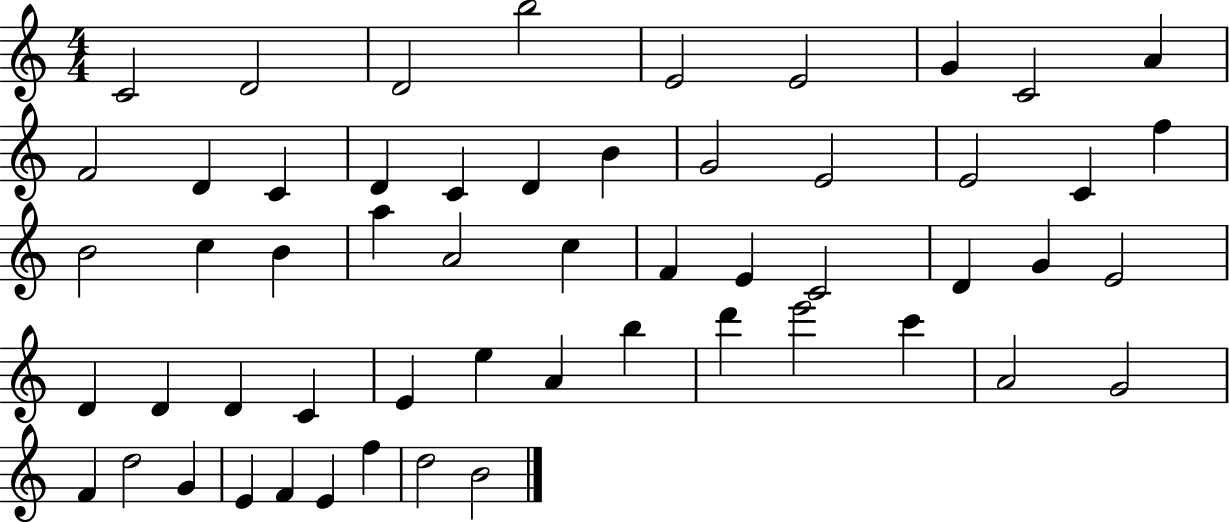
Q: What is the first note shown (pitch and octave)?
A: C4